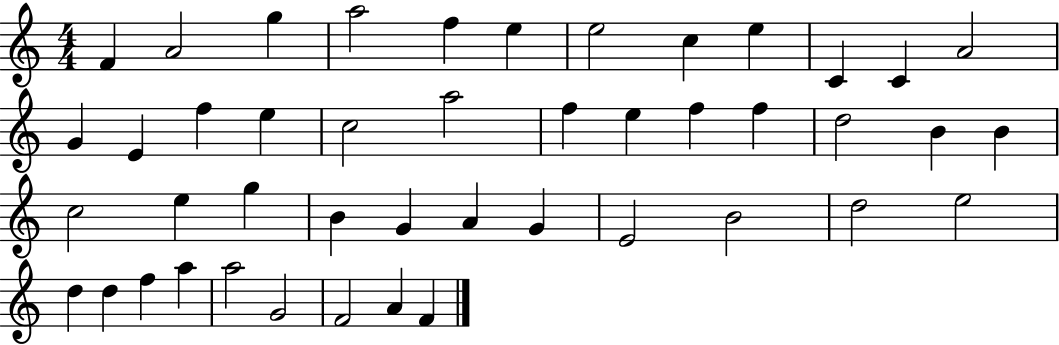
X:1
T:
M:4/4
L:1/8
K:C
F2 A4 g2 | a4 f2 e2 | e4 c2 e2 | C2 C2 A4 |
G2 E2 f2 e2 | c4 a4 | f2 e2 f2 f2 | d4 B2 B2 |
c4 e2 g2 | B2 G2 A2 G2 | E4 B4 | d4 e4 |
d2 d2 f2 a2 | a4 G4 | F4 A2 F2 |]